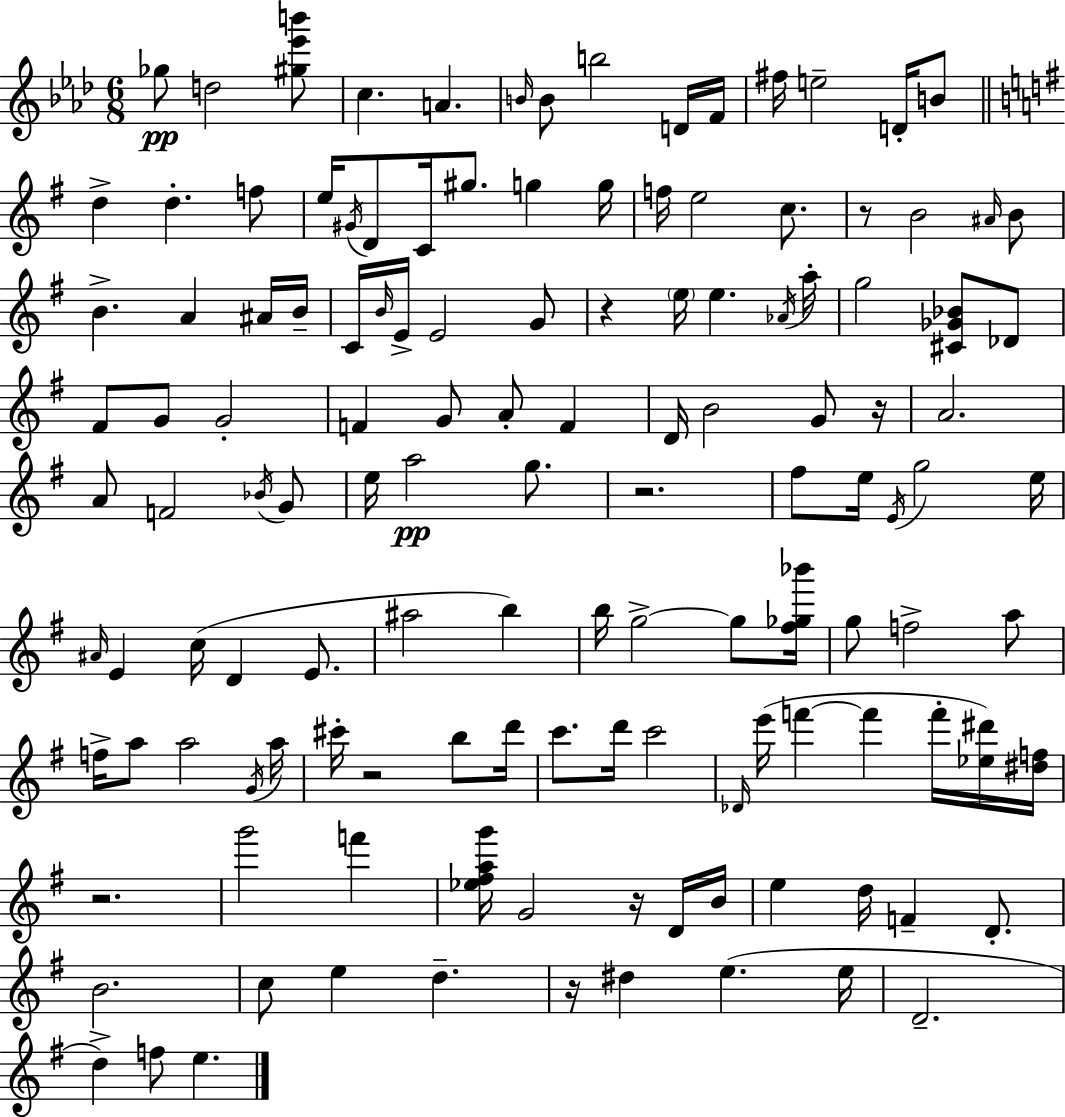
Gb5/e D5/h [G#5,Eb6,B6]/e C5/q. A4/q. {B4/s} B4/e B5/h D4/s F4/s F#5/s E5/h D4/s B4/e D5/q D5/q. F5/e E5/s {G#4/s} D4/e C4/s G#5/e. G5/q G5/s F5/s E5/h C5/e. R/e B4/h {A#4/s} B4/e B4/q. A4/q A#4/s B4/s C4/s {B4/s} E4/s E4/h G4/e R/q E5/s E5/q. {Ab4/s} A5/s G5/h [C#4,Gb4,Bb4]/e Db4/e F#4/e G4/e G4/h F4/q G4/e A4/e F4/q D4/s B4/h G4/e R/s A4/h. A4/e F4/h {Bb4/s} G4/e E5/s A5/h G5/e. R/h. F#5/e E5/s {E4/s} G5/h E5/s {A#4/s} E4/q C5/s D4/q E4/e. A#5/h B5/q B5/s G5/h G5/e [F#5,Gb5,Bb6]/s G5/e F5/h A5/e F5/s A5/e A5/h {G4/s} A5/s C#6/s R/h B5/e D6/s C6/e. D6/s C6/h {Db4/s} E6/s F6/q F6/q F6/s [Eb5,D#6]/s [D#5,F5]/s R/h. G6/h F6/q [Eb5,F#5,A5,G6]/s G4/h R/s D4/s B4/s E5/q D5/s F4/q D4/e. B4/h. C5/e E5/q D5/q. R/s D#5/q E5/q. E5/s D4/h. D5/q F5/e E5/q.